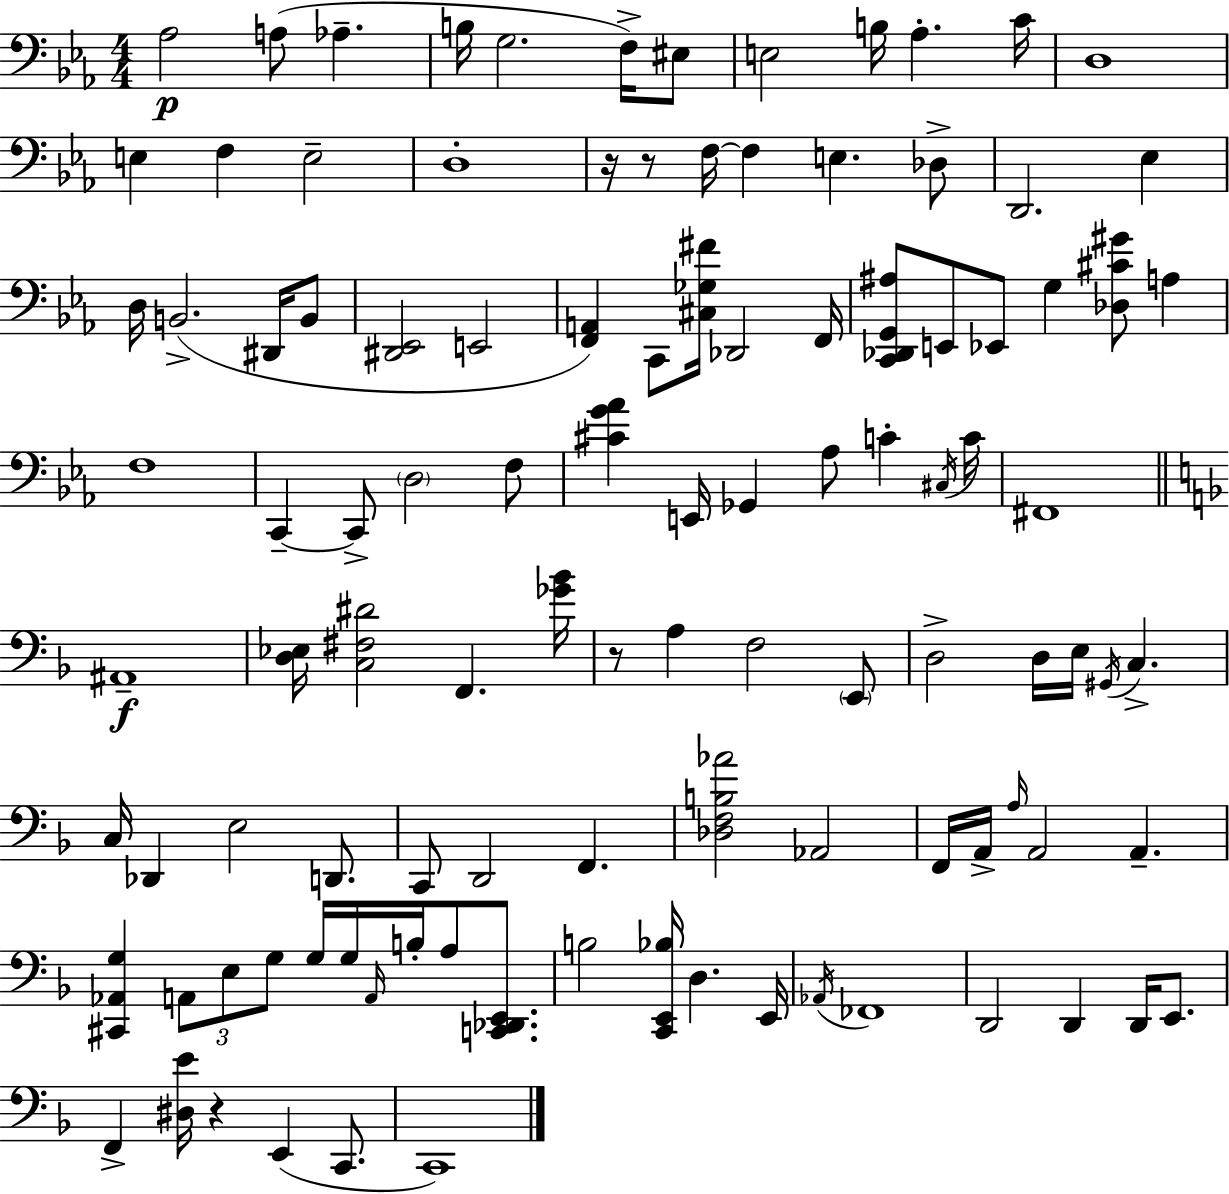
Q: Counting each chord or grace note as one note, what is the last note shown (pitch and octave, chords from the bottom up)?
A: C2